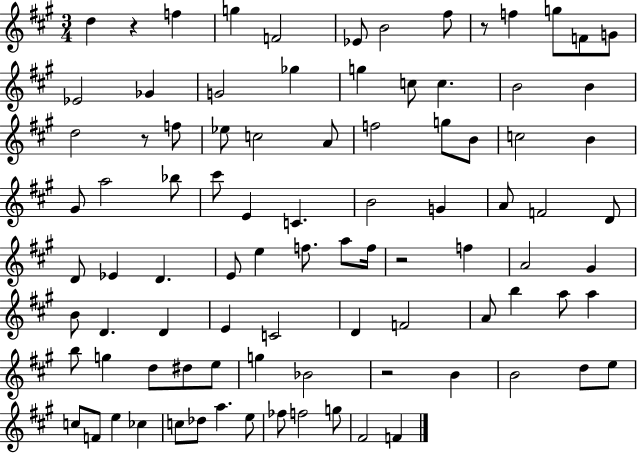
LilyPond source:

{
  \clef treble
  \numericTimeSignature
  \time 3/4
  \key a \major
  d''4 r4 f''4 | g''4 f'2 | ees'8 b'2 fis''8 | r8 f''4 g''8 f'8 g'8 | \break ees'2 ges'4 | g'2 ges''4 | g''4 c''8 c''4. | b'2 b'4 | \break d''2 r8 f''8 | ees''8 c''2 a'8 | f''2 g''8 b'8 | c''2 b'4 | \break gis'8 a''2 bes''8 | cis'''8 e'4 c'4. | b'2 g'4 | a'8 f'2 d'8 | \break d'8 ees'4 d'4. | e'8 e''4 f''8. a''8 f''16 | r2 f''4 | a'2 gis'4 | \break b'8 d'4. d'4 | e'4 c'2 | d'4 f'2 | a'8 b''4 a''8 a''4 | \break b''8 g''4 d''8 dis''8 e''8 | g''4 bes'2 | r2 b'4 | b'2 d''8 e''8 | \break c''8 f'8 e''4 ces''4 | c''8 des''8 a''4. e''8 | fes''8 f''2 g''8 | fis'2 f'4 | \break \bar "|."
}